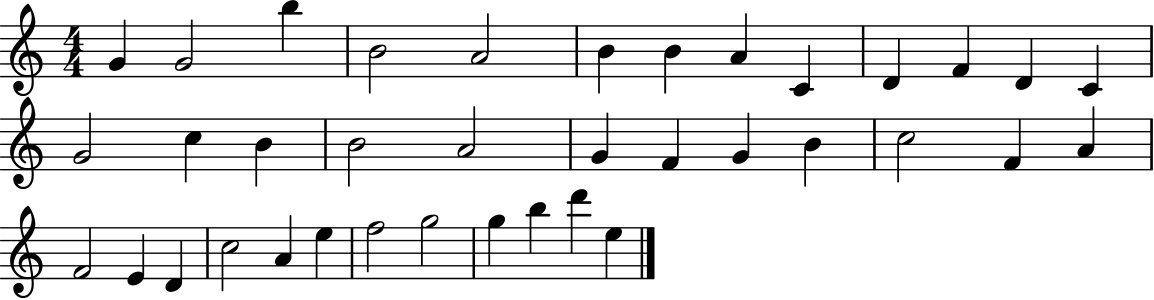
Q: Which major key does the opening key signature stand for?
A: C major